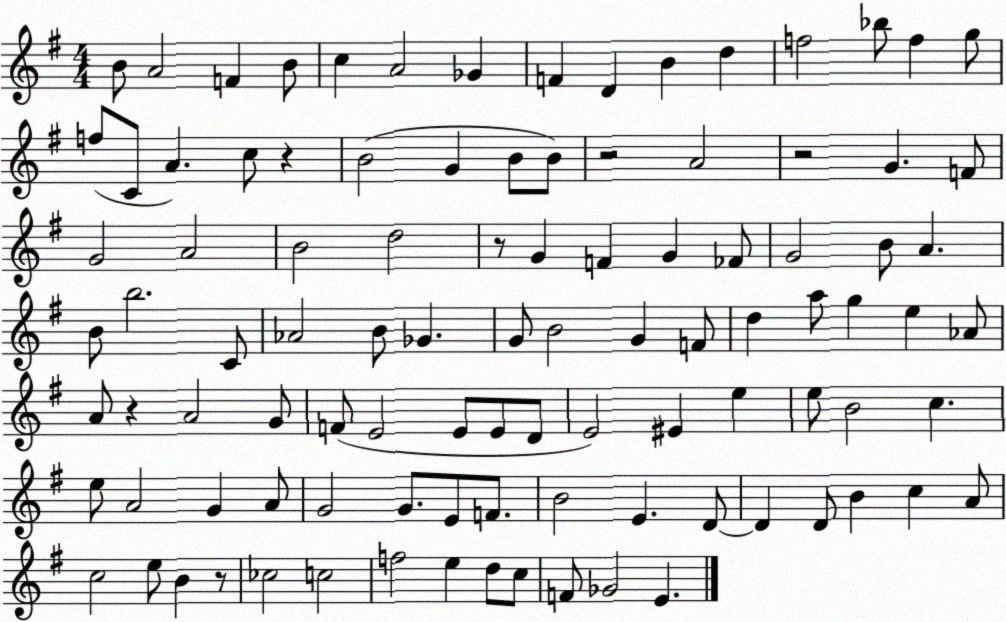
X:1
T:
M:4/4
L:1/8
K:G
B A4 =F2 B | c2 A4 _G2 | =F2 D2 B2 d2 | =f4 _b =f2 g |
(=f C A3) c z2 | (B4 G2 B B) | z4 A4 | z4 G3 =F |
G4 A4 | B4 d4 | z G2 =F2 G2 _F | G4 B A3 |
B b6 C | _A4 B _G3 | G B4 G2 =F | d2 a g2 e2 _A |
A z2 A4 G | (=F E4 E E D | E4) ^E2 =e2 | e B4 c3 |
e A4 G2 A | G4 G3/2 E =F3/2 | B4 E3 D- | D2 D B2 c2 A |
c4 e B2 z | _c4 =c4 | =f4 e2 d c | =F _G4 E3 |]